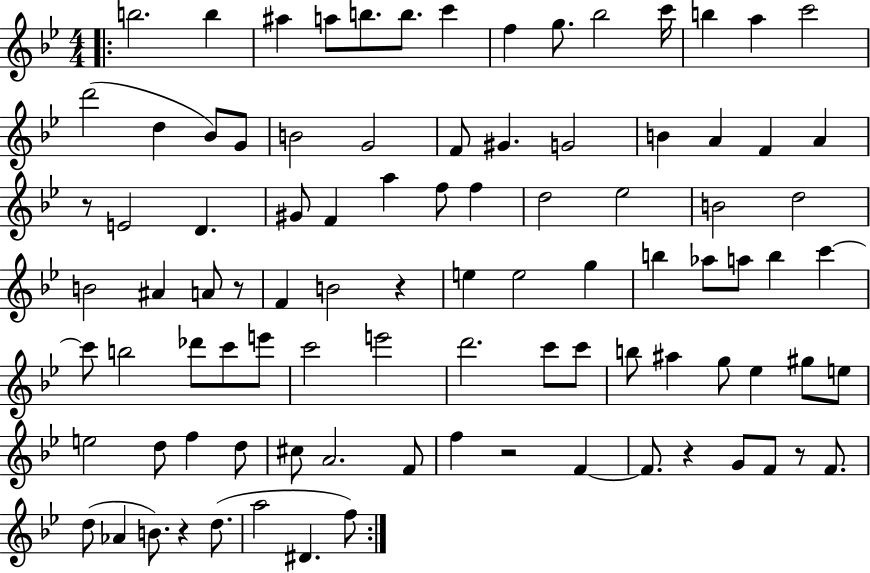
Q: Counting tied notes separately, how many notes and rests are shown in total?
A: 94